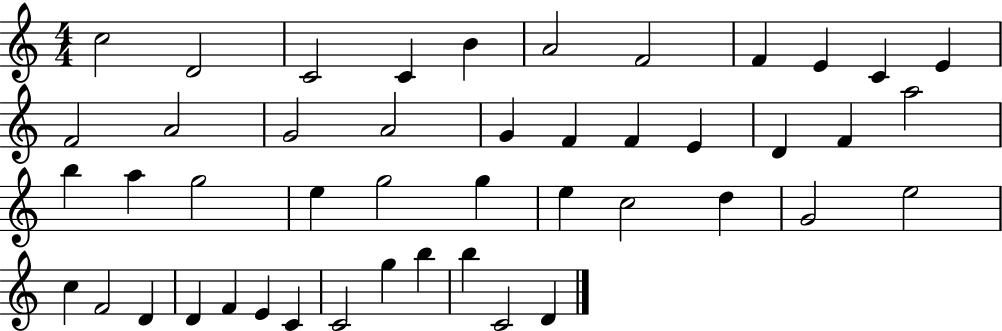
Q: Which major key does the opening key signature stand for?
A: C major